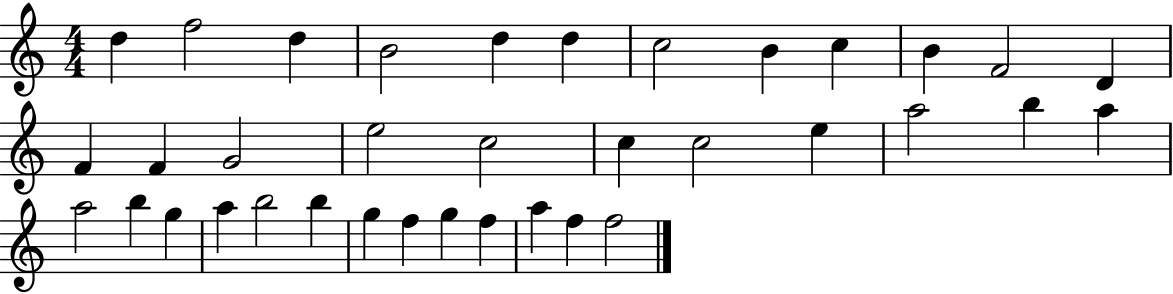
X:1
T:
M:4/4
L:1/8
K:C
d2 f4 d2 | B4 d2 d2 | c4 B2 c2 | B2 F4 D2 |
F2 F2 G4 | e4 c4 | c2 c4 e2 | a4 b2 a2 |
a4 b2 g2 | a2 b4 b2 | g2 f2 g2 f2 | a2 f2 f4 |]